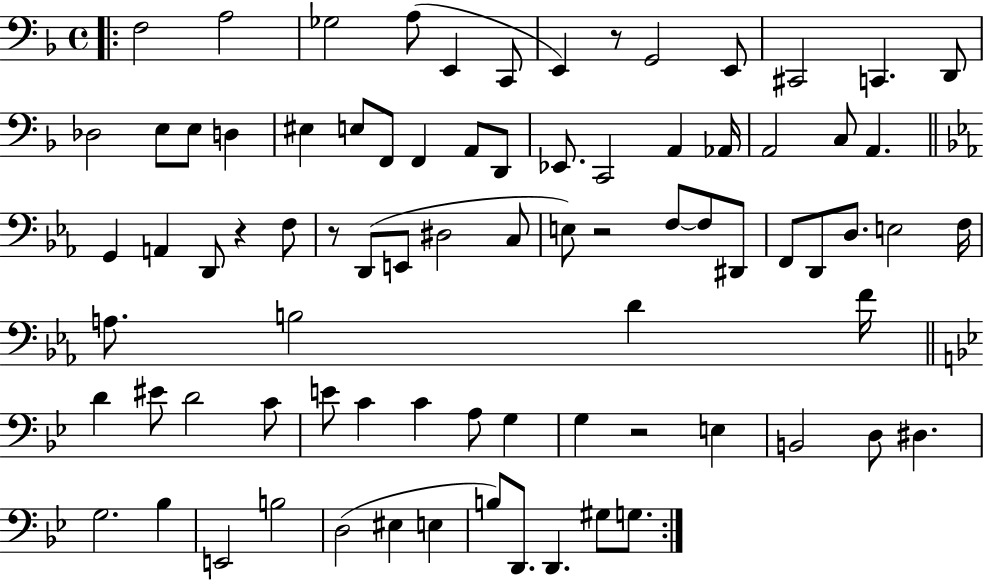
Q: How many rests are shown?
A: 5